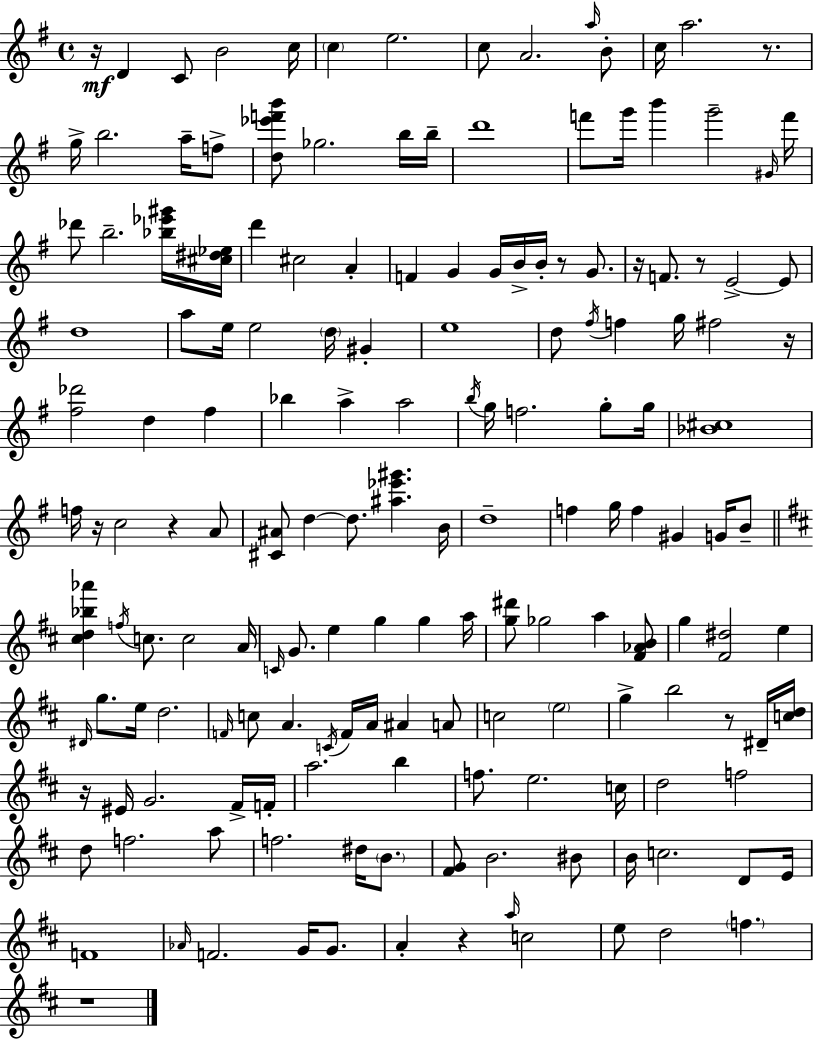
X:1
T:
M:C
L:1/8
K:G
!mf!z/2 D2 C B4 c/2 | c2 e6 | c A6 {a/2} .B | c/2 a6 z3/2 |
!accent!g/2 b6 !tenuto!a/2 !accent!=f | [d_e'=f'b'] _g6 b/2 !tenuto!b/2 | d'8 | =f' g'/2 b'2 !tenuto!g'4 {^G/2} =f'/2 |
_d' !tenuto!b6 [_b_e'^g']/2 [^c^d_e]/2 | d'2 ^c4 .A2 | =F2 G2 G/2 !accent!B/2 .B/2 z G3/2 | z/2 =F3/2 z !accent!E4- E |
d8 | a e/2 e4 d/2 .^G2 | e8 | d {/f/2} =f2 g/2 ^f4 z/2 |
[f_d']4 =d2 f2 | _b2 !accent!a2 a4 | {/b/2} g/2 =f6 .g g/2 | [_B^c]8 |
=f/2 z/2 c4 z2 A | [^C^A] d2- d3/2 [^a_e'^g']3 B/2 | !tenuto!d8 | =f2 g/2 =f2 ^G2 =G/2 !tenuto!B ||
K:D
[cd_b_a']2 {/=f/2} =c3/2 =c4 =A/2 | {=C/2} G3/2 e2 g2 g2 a/2 | [g^d'] _g4 a2 [F_AB] | g2 [F^d]4 e2 |
{^D/2} g3/2 e/2 =d6 | {=F/2} =c A3 {/=C/2} =F/2 A/2 ^A2 =A | =c4 e4 | !accent!g2 b4 z !tenuto!^D/2 [=c=d]/2 |
z/2 ^E/2 G6 !accent!F/2 .=F/2 | a6 b2 | =f3/2 e6 =c/2 | d4 =f4 |
d =f6 a | =f6 ^d/2 B3/2 | [FG] B6 ^B | B/2 =c6 D E/2 |
=F8 | {_A/2} =F6 G/2 G3/2 | .A2 z2 {a/2} =c4 | e d4 =f3 |
z8 |]